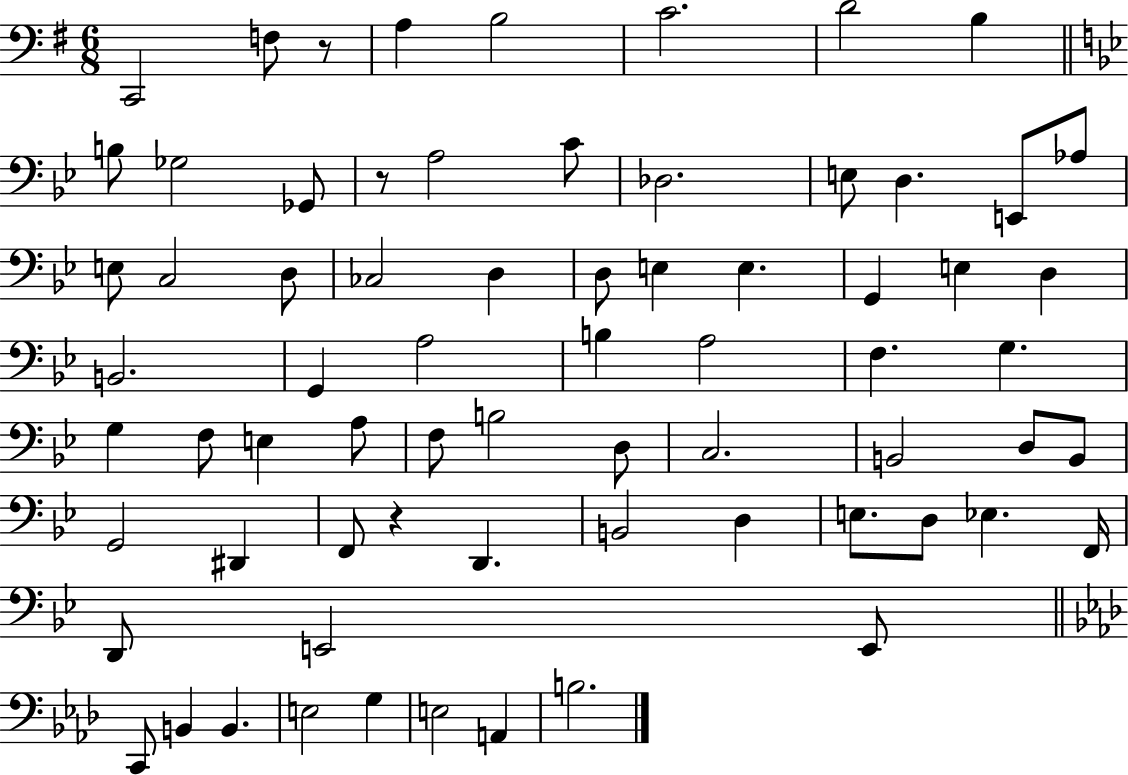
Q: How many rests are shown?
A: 3